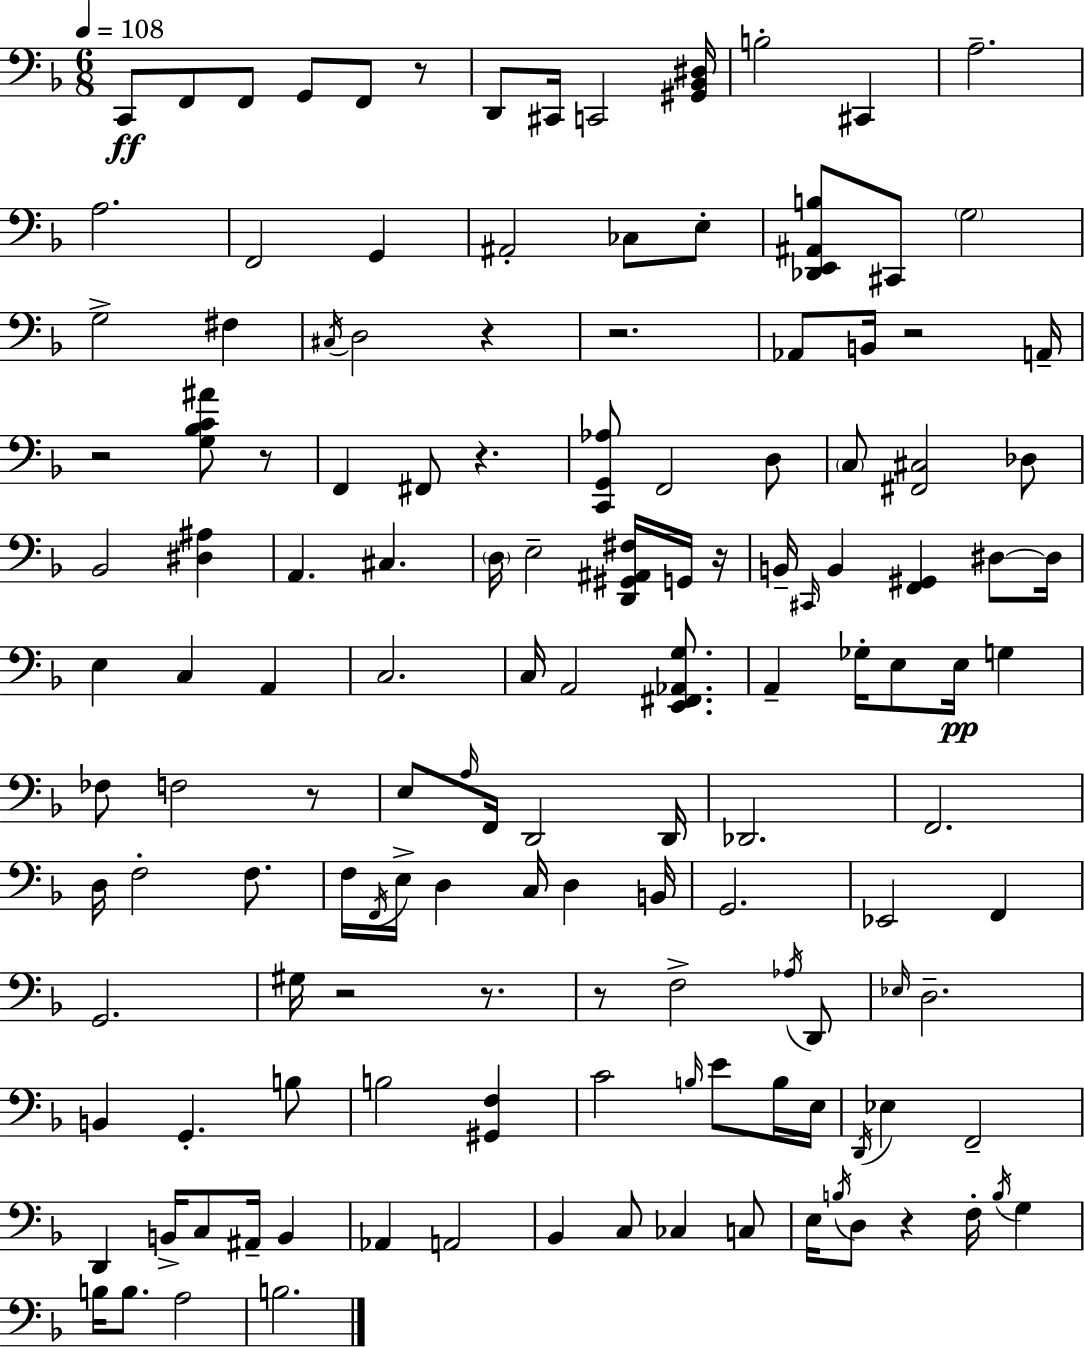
{
  \clef bass
  \numericTimeSignature
  \time 6/8
  \key f \major
  \tempo 4 = 108
  c,8\ff f,8 f,8 g,8 f,8 r8 | d,8 cis,16 c,2 <gis, bes, dis>16 | b2-. cis,4 | a2.-- | \break a2. | f,2 g,4 | ais,2-. ces8 e8-. | <des, e, ais, b>8 cis,8 \parenthesize g2 | \break g2-> fis4 | \acciaccatura { cis16 } d2 r4 | r2. | aes,8 b,16 r2 a,16-- | \break r2 <g bes c' ais'>8 r8 | f,4 fis,8 r4. | <c, g, aes>8 f,2 d8 | \parenthesize c8 <fis, cis>2 des8 | \break bes,2 <dis ais>4 | a,4. cis4. | \parenthesize d16 e2-- <d, gis, ais, fis>16 g,16 r16 | b,16-- \grace { cis,16 } b,4 <f, gis,>4 dis8~ dis16 | \break e4 c4 a,4 | c2. | c16 a,2 <e, fis, aes, g>8. | a,4-- ges16-. e8 e16\pp g4 | \break fes8 f2 r8 | e8 \grace { a16 } f,16 d,2 d,16 | des,2. | f,2. | \break d16 f2-. f8. | f16 \acciaccatura { f,16 } e16-> d4 c16 d4 b,16 | g,2. | ees,2 f,4 | \break g,2. | gis16 r2 r8. | r8 f2-> \acciaccatura { aes16 } d,8 | \grace { ees16 } d2.-- | \break b,4 g,4.-. b8 | b2 <gis, f>4 | c'2 \grace { b16 } e'8 b16 e16 | \acciaccatura { d,16 } ees4 f,2-- | \break d,4 b,16-> c8 ais,16-- b,4 | aes,4 a,2 | bes,4 c8 ces4 c8 | e16 \acciaccatura { b16 } d8 r4 f16-. \acciaccatura { b16 } g4 | \break b16 b8. a2 | b2. | \bar "|."
}